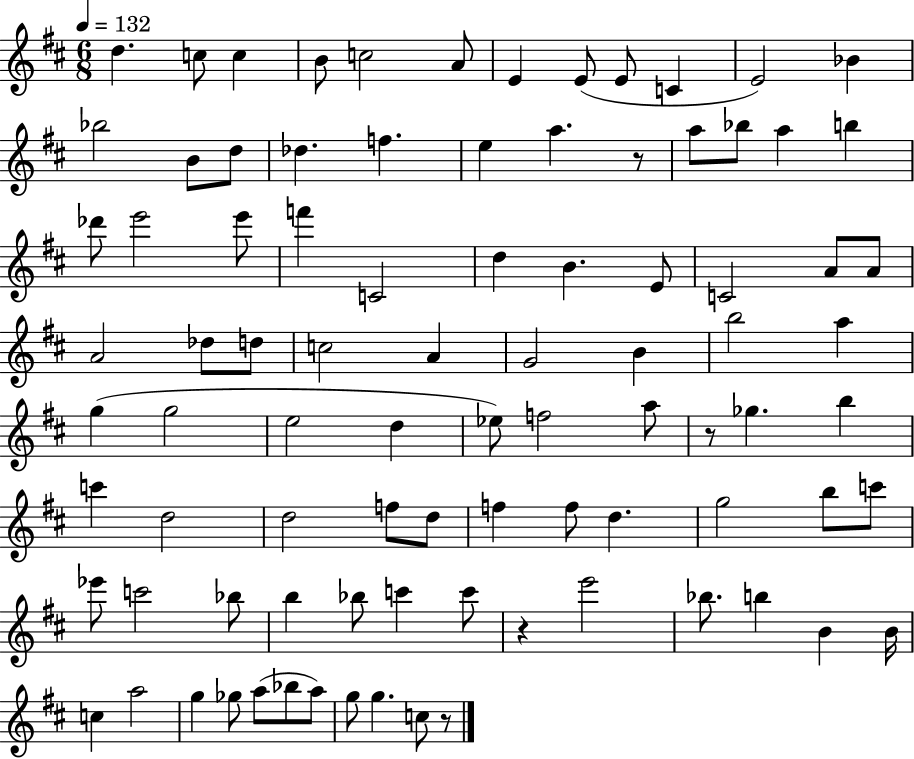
{
  \clef treble
  \numericTimeSignature
  \time 6/8
  \key d \major
  \tempo 4 = 132
  d''4. c''8 c''4 | b'8 c''2 a'8 | e'4 e'8( e'8 c'4 | e'2) bes'4 | \break bes''2 b'8 d''8 | des''4. f''4. | e''4 a''4. r8 | a''8 bes''8 a''4 b''4 | \break des'''8 e'''2 e'''8 | f'''4 c'2 | d''4 b'4. e'8 | c'2 a'8 a'8 | \break a'2 des''8 d''8 | c''2 a'4 | g'2 b'4 | b''2 a''4 | \break g''4( g''2 | e''2 d''4 | ees''8) f''2 a''8 | r8 ges''4. b''4 | \break c'''4 d''2 | d''2 f''8 d''8 | f''4 f''8 d''4. | g''2 b''8 c'''8 | \break ees'''8 c'''2 bes''8 | b''4 bes''8 c'''4 c'''8 | r4 e'''2 | bes''8. b''4 b'4 b'16 | \break c''4 a''2 | g''4 ges''8 a''8( bes''8 a''8) | g''8 g''4. c''8 r8 | \bar "|."
}